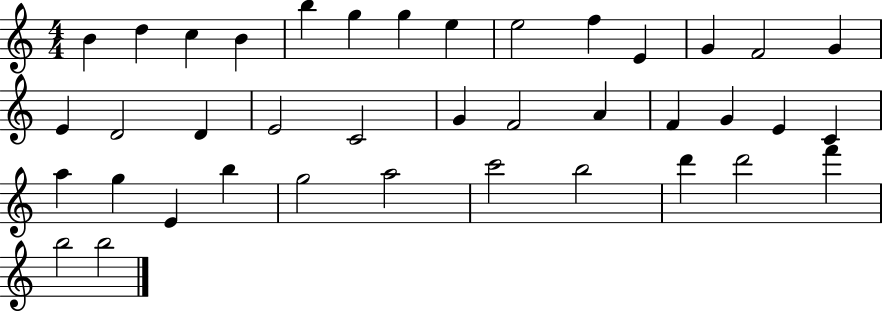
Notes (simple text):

B4/q D5/q C5/q B4/q B5/q G5/q G5/q E5/q E5/h F5/q E4/q G4/q F4/h G4/q E4/q D4/h D4/q E4/h C4/h G4/q F4/h A4/q F4/q G4/q E4/q C4/q A5/q G5/q E4/q B5/q G5/h A5/h C6/h B5/h D6/q D6/h F6/q B5/h B5/h